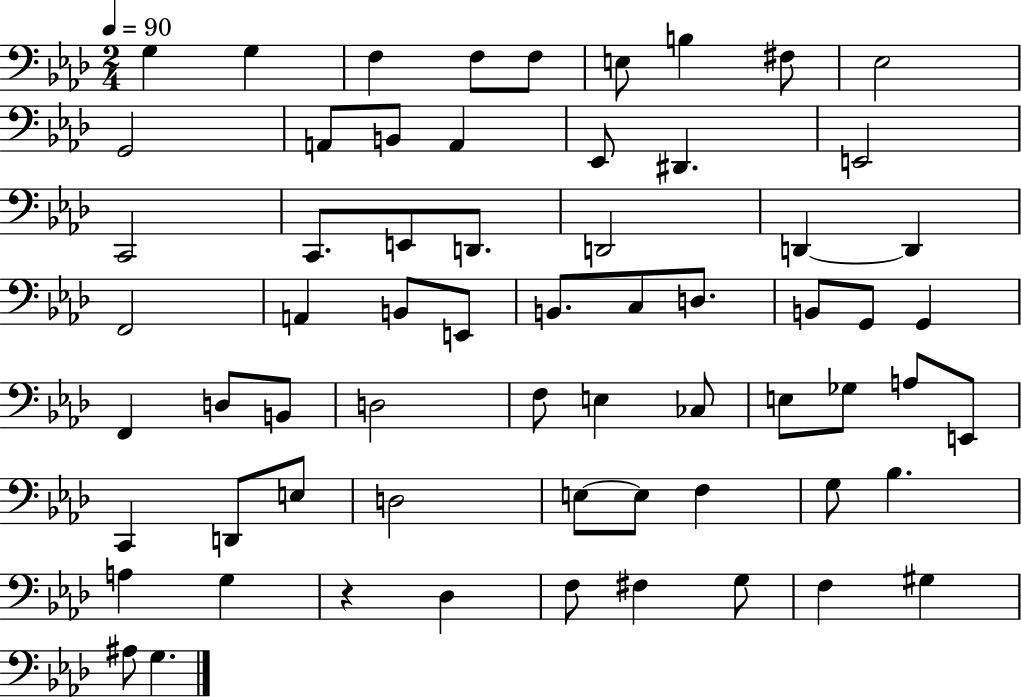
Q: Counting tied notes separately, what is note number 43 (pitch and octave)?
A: A3